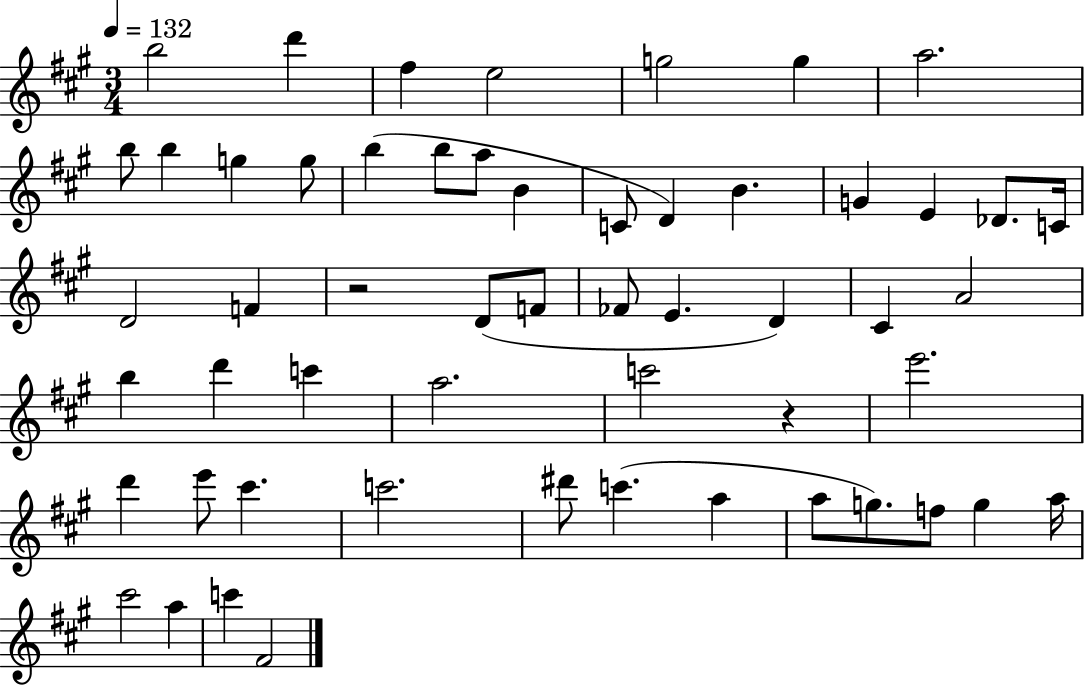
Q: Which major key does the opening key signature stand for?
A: A major